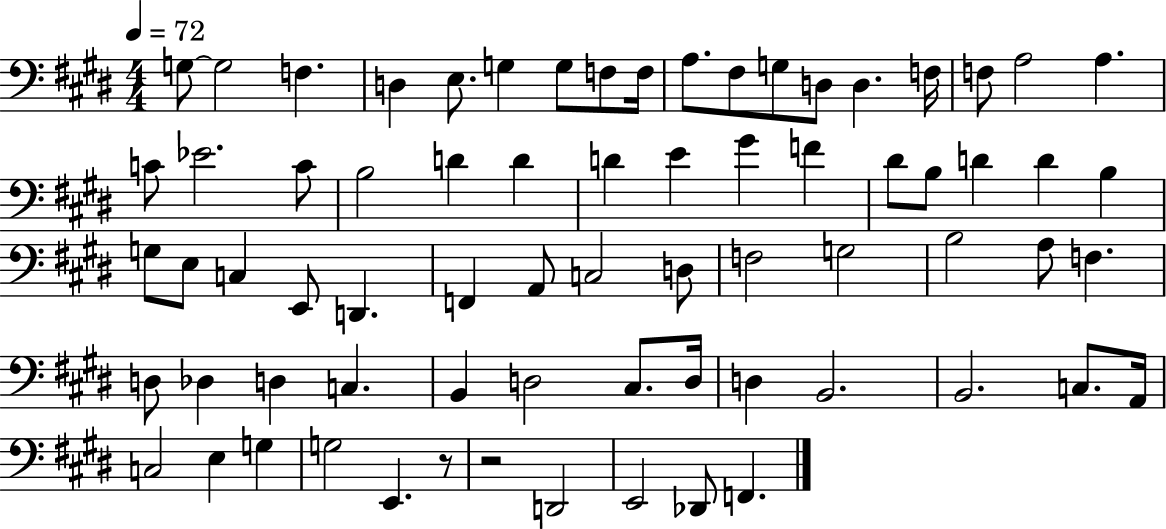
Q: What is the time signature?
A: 4/4